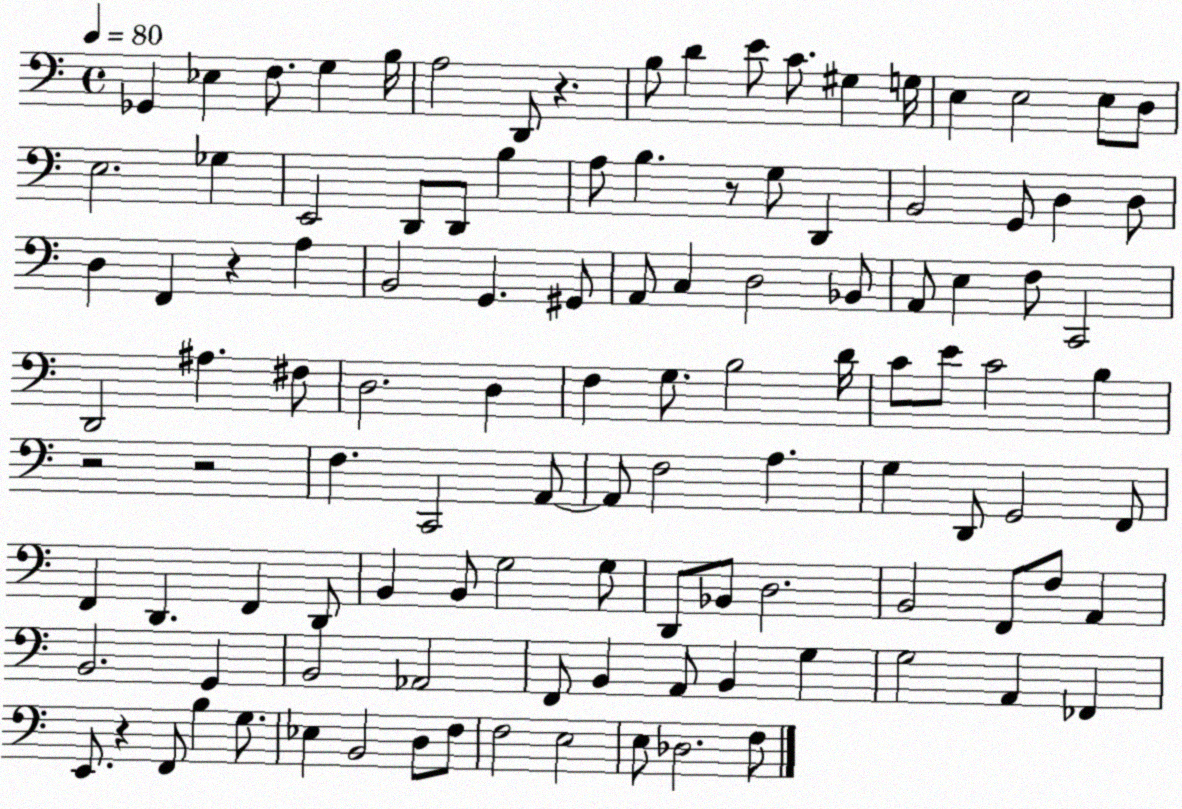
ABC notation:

X:1
T:
M:C
L:1/8
Q:1/4=80
K:C clef=bass
_G,,2 _E,2 F,3/2 =G,2 B,/2 | A,4 D,, z3 | B, D2 E C3/2 ^G,2 =G,/2 | E,2 E,4 E, D, |
E,6 _G,2 | E,,4 D,, D,, B,2 | A, B,3 z G, D,,2 | B,,4 G,, D,2 D, |
D,2 F,,2 z2 A,2 | B,,4 G,,3 ^G,, | A,, C,2 D,4 _B,, | A,, E,2 F, C,,4 |
D,,4 ^A,3 ^F, | D,6 D,2 | F,2 G,3/2 B,4 D/2 | C E C4 B,2 |
z4 z4 | F,3 C,,4 A,,- | A,, F,4 A,3 | G,2 D,, G,,4 F,, |
F,,2 D,,3 F,,2 D,, | B,,2 B,, G,4 G, | D,, _B,, D,6 | B,,4 F,, F, A,,2 |
B,,6 G,,2 | B,,4 _A,,4 | F,, B,,2 A,, B,,2 G,2 | G,4 A,,2 _F,,2 |
E,,3/2 z2 F,, B,2 G,3/2 | _E,2 B,,4 D, F, | F,4 E,4 | E, _D,6 F, |]